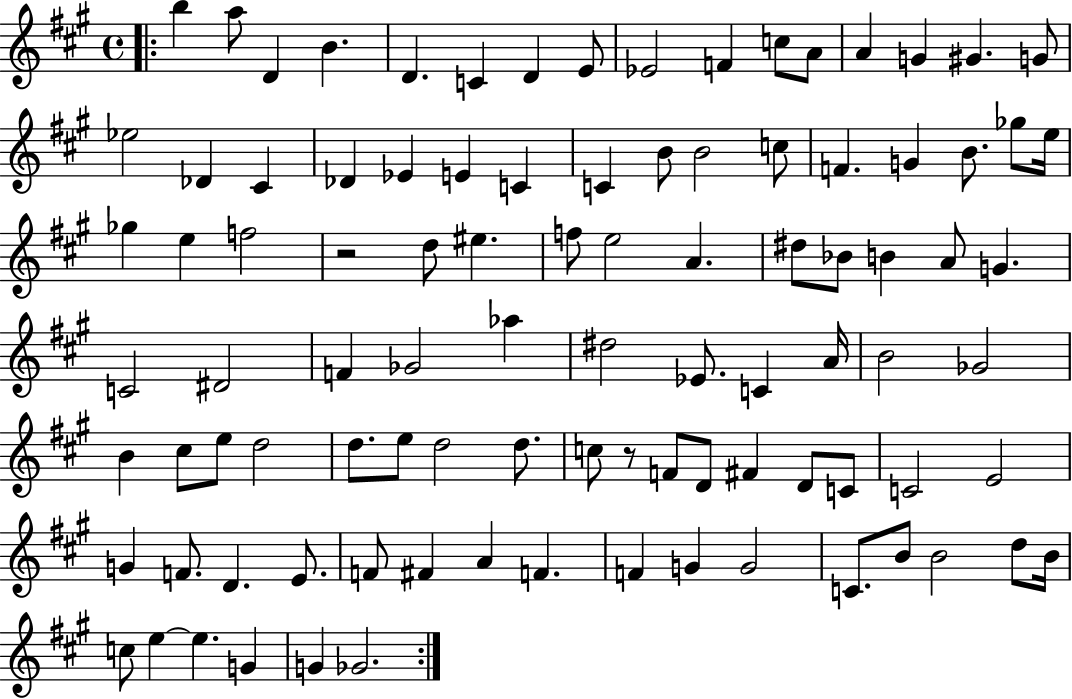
X:1
T:
M:C
L:1/8
K:A
|: b2 a D2 B3 | D3 =C2 D2 E | _E4 =F2 =c A | A2 =G2 ^G3 =G |
_e4 _D2 C2 | _D2 _E2 =E2 =C2 | =C2 B B4 =c | =F3 =G2 B3/2 _g e/2 |
_g2 e2 =f4 | z4 d ^e3 | =f e4 A3 | ^d _B =B2 A =G3 |
=C4 ^D4 | =F2 _G4 _a2 | ^d4 _E3/2 =C2 A/2 | B4 _G4 |
B2 c e d4 | d3/2 e d4 d3/2 | =c z =F D ^F2 D =C | =C4 E4 |
=G2 =F3/2 D3 E3/2 | =F ^F2 A2 =F3 | =F2 =G2 =G4 | =C3/2 B B4 d B/2 |
=c e2- e3 =G2 | =G2 _G6 :|